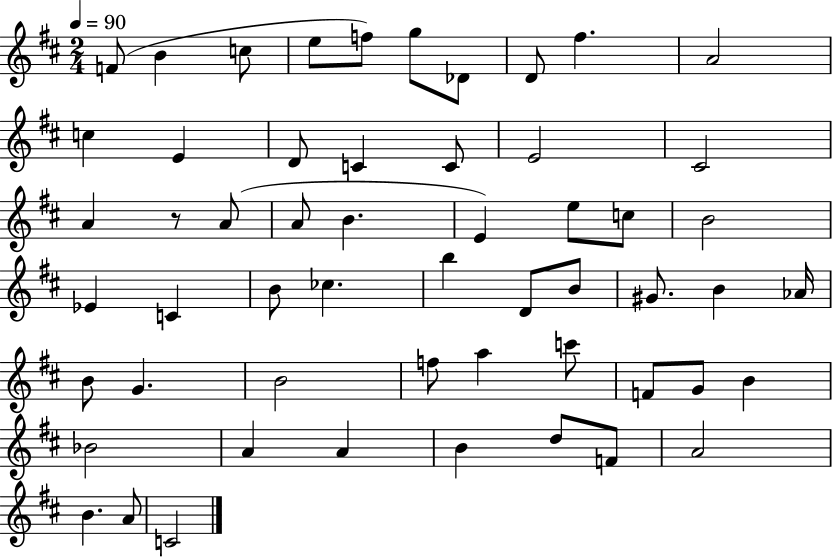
X:1
T:
M:2/4
L:1/8
Q:1/4=90
K:D
(=F B2 =c | e =f) g _D | D f3 | A4 |
=c2 E2 | D =C2 =C | E4 | C4 |
A2 z (A | A B3 | E2) e =c | B4 |
_E2 =C2 | B _c3 | b2 D B | ^G3/2 B2 _A/2 |
B G3 | B4 | =f a2 =c' | =F G B2 |
_B4 | A2 A2 | B2 d =F | A4 |
B3 A | =C4 |]